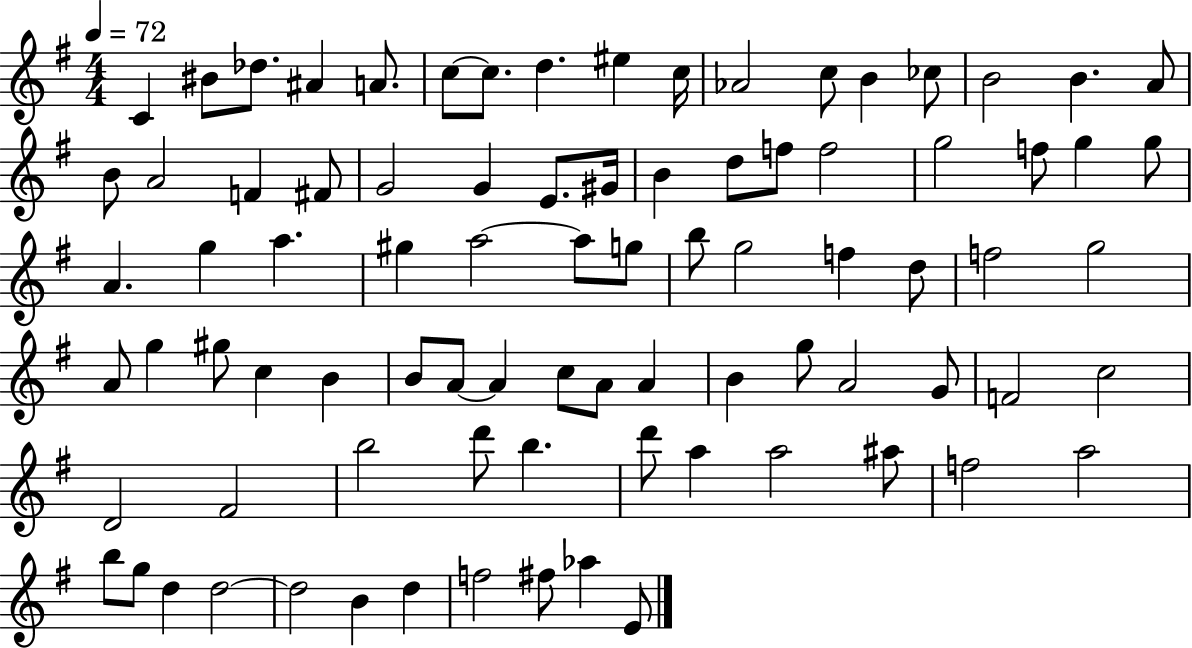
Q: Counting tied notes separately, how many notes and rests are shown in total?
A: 85